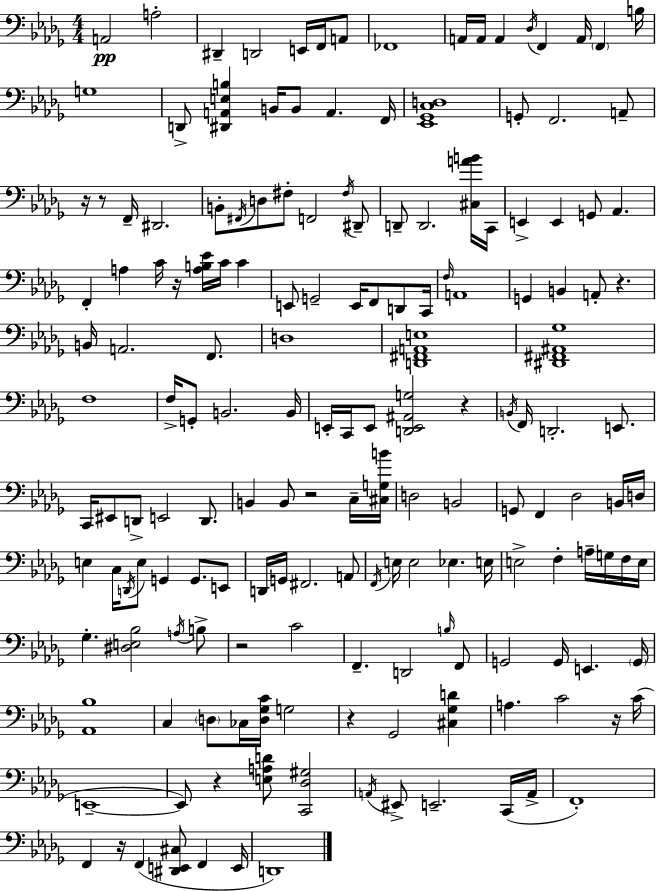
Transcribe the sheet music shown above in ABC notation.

X:1
T:
M:4/4
L:1/8
K:Bbm clef=bass
!pp!=A,,4 .=A,4 | !tenuto!^D,,2 =D,,4 =E,,/2 F,,/2 =A,, | _F,,8 | =A,,/2 =A,,/2 =A,,2 {/D,/2} F,,2 =A,,/2 F,,2 =B,/2 |
=G,8 | !accent!=D,, [^D,,=A,,=E,=B,]2 =B,,/2 =B,, =A,,3 F,,/2 | [E,,G,,C,=D,]8 | .=G,, F,,6 !tenuto!=A,, |
z/2 z !tenuto!F,,/2 ^D,,6 | .=B,, {/^F,,/2} =D, .^F, =F,,4 {/^F,/2} !tenuto!^D,, | !tenuto!=D,, =D,,6 [^C,=A=B]/2 =C,,/2 | !accent!=E,,2 =E,,2 =G,, A,,3 |
.F,,2 =A,2 C/2 z/2 [=A,=B,E]/2 C/2 C2 | =E,, !tenuto!=G,,4 =E,,/2 F,, =D,, C,,/2 | {F,/2} =A,,8 | =G,,2 =B,,2 .=A,, z3 |
=B,,/2 =A,,6 F,,3/2 | =D,8 | [=D,,^F,,=A,,=E,]8 | [^D,,^F,,^A,,G,]8 |
F,8 | !accent!F,/2 .=G,, =B,,6 =B,,/2 | .=E,,/2 C,,/2 =E,, [=D,,=E,,^A,,=G,]4 z2 | {/=B,,/2} F,,/2 .=D,,6 =E,,3/2 |
C,,/2 ^E,, !accent!=D,, =E,,4 =D,,3/2 | =B,,2 =B,, z4 !tenuto!C,/2 [^C,=G,=B]/2 | =D,4 =B,,4 | =G,, F,,2 D,4 =B,,/2 =D,/2 |
=E,2 C,/2 {/=D,,/2} =E, =G,,2 =G,,3/2 =E,, | =D,,/2 =G,,/2 ^F,,6 =A,, | {/F,,/2} =E,/2 =E,4 _E,3 =E,/2 | !accent!=E,4 .F,2 !tenuto!=A,/2 =G,/2 F,/2 =E,/2 |
.G,3 [^D,=E,B,]4 {/=A,/2} !accent!=B, | z4 C4 | !tenuto!F,,3 =D,,4 {=B,/2} F,, | =G,,4 =G,,/2 =E,,3 =G,,/2 |
[A,,B,]8 | C,2 =D, _C,/2 [=D,G,=C]/2 =G,4 | z2 G,,4 [^C,G,=D]2 | =A,3 C4 z/2 (C/2 |
!tenuto!=E,,8- | =E,,) z2 [=E,=A,=D] [C,,_D,^G,]4 | {/=A,,/2} !accent!^E,, !tenuto!=E,,6 (C,,/2 !accent!=A,,/2 | .F,,8) |
F,,2 z/2 (F,,2 [^D,,=E,,^C,] F,,2 =E,,/2 | =D,,8) |]